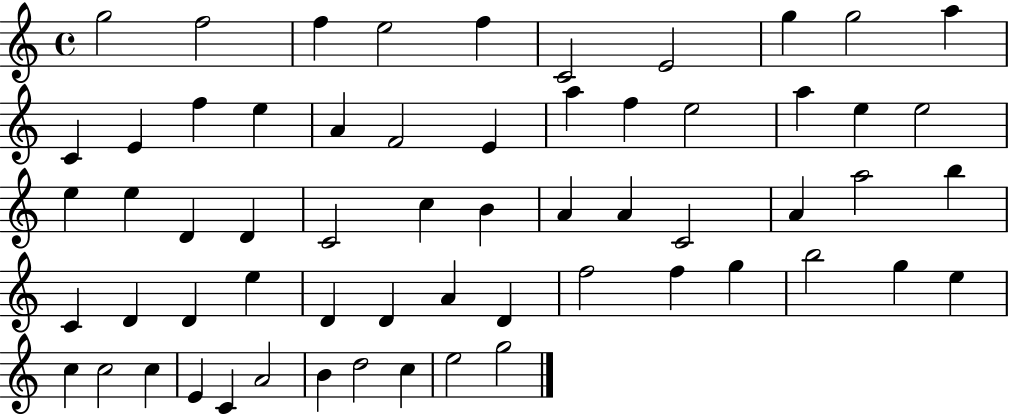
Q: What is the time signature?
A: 4/4